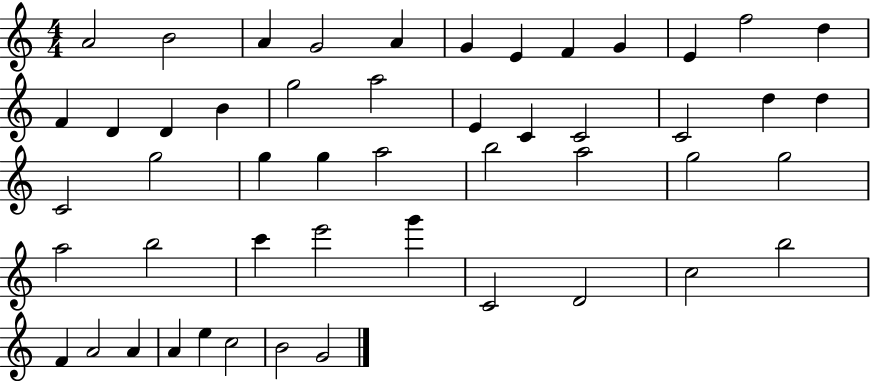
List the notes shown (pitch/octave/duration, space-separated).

A4/h B4/h A4/q G4/h A4/q G4/q E4/q F4/q G4/q E4/q F5/h D5/q F4/q D4/q D4/q B4/q G5/h A5/h E4/q C4/q C4/h C4/h D5/q D5/q C4/h G5/h G5/q G5/q A5/h B5/h A5/h G5/h G5/h A5/h B5/h C6/q E6/h G6/q C4/h D4/h C5/h B5/h F4/q A4/h A4/q A4/q E5/q C5/h B4/h G4/h